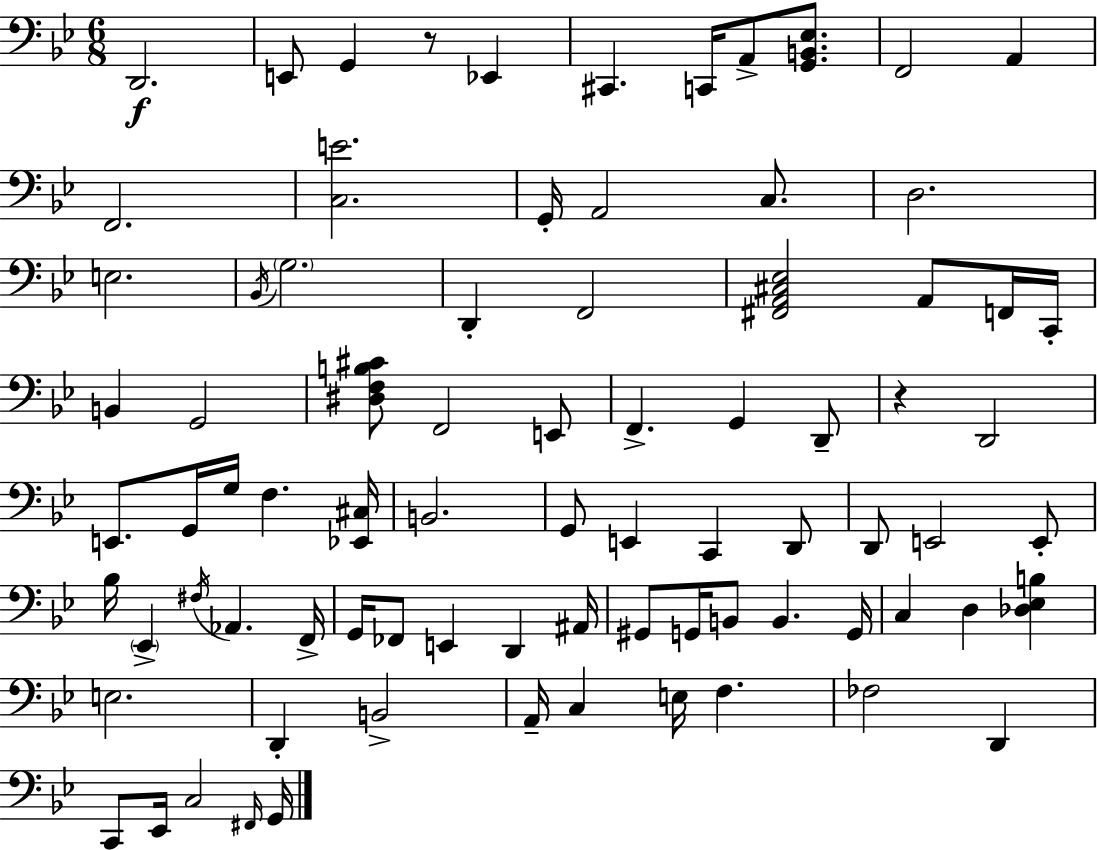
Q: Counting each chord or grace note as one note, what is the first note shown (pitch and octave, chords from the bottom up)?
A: D2